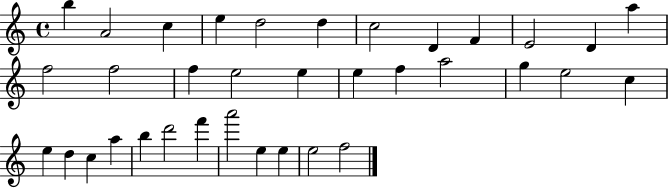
B5/q A4/h C5/q E5/q D5/h D5/q C5/h D4/q F4/q E4/h D4/q A5/q F5/h F5/h F5/q E5/h E5/q E5/q F5/q A5/h G5/q E5/h C5/q E5/q D5/q C5/q A5/q B5/q D6/h F6/q A6/h E5/q E5/q E5/h F5/h